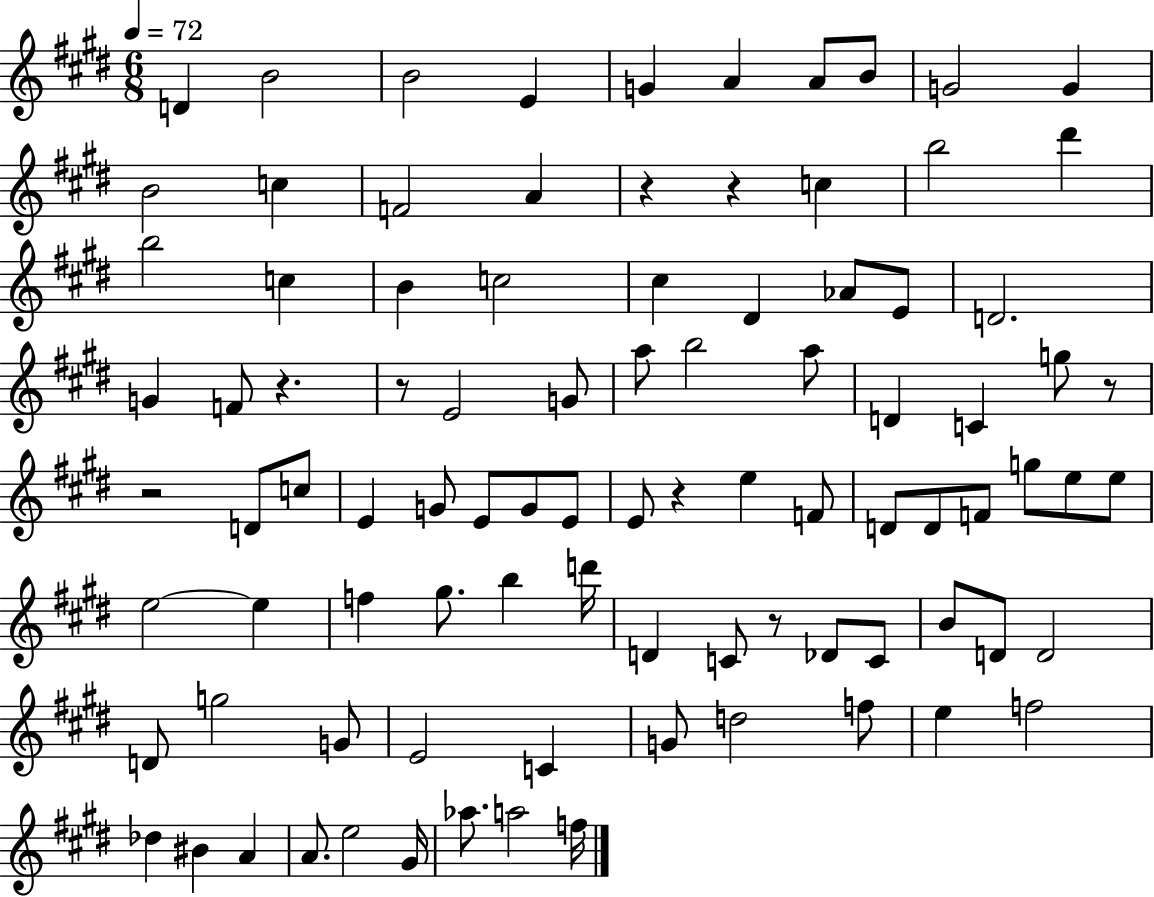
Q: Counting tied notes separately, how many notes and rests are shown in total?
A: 92